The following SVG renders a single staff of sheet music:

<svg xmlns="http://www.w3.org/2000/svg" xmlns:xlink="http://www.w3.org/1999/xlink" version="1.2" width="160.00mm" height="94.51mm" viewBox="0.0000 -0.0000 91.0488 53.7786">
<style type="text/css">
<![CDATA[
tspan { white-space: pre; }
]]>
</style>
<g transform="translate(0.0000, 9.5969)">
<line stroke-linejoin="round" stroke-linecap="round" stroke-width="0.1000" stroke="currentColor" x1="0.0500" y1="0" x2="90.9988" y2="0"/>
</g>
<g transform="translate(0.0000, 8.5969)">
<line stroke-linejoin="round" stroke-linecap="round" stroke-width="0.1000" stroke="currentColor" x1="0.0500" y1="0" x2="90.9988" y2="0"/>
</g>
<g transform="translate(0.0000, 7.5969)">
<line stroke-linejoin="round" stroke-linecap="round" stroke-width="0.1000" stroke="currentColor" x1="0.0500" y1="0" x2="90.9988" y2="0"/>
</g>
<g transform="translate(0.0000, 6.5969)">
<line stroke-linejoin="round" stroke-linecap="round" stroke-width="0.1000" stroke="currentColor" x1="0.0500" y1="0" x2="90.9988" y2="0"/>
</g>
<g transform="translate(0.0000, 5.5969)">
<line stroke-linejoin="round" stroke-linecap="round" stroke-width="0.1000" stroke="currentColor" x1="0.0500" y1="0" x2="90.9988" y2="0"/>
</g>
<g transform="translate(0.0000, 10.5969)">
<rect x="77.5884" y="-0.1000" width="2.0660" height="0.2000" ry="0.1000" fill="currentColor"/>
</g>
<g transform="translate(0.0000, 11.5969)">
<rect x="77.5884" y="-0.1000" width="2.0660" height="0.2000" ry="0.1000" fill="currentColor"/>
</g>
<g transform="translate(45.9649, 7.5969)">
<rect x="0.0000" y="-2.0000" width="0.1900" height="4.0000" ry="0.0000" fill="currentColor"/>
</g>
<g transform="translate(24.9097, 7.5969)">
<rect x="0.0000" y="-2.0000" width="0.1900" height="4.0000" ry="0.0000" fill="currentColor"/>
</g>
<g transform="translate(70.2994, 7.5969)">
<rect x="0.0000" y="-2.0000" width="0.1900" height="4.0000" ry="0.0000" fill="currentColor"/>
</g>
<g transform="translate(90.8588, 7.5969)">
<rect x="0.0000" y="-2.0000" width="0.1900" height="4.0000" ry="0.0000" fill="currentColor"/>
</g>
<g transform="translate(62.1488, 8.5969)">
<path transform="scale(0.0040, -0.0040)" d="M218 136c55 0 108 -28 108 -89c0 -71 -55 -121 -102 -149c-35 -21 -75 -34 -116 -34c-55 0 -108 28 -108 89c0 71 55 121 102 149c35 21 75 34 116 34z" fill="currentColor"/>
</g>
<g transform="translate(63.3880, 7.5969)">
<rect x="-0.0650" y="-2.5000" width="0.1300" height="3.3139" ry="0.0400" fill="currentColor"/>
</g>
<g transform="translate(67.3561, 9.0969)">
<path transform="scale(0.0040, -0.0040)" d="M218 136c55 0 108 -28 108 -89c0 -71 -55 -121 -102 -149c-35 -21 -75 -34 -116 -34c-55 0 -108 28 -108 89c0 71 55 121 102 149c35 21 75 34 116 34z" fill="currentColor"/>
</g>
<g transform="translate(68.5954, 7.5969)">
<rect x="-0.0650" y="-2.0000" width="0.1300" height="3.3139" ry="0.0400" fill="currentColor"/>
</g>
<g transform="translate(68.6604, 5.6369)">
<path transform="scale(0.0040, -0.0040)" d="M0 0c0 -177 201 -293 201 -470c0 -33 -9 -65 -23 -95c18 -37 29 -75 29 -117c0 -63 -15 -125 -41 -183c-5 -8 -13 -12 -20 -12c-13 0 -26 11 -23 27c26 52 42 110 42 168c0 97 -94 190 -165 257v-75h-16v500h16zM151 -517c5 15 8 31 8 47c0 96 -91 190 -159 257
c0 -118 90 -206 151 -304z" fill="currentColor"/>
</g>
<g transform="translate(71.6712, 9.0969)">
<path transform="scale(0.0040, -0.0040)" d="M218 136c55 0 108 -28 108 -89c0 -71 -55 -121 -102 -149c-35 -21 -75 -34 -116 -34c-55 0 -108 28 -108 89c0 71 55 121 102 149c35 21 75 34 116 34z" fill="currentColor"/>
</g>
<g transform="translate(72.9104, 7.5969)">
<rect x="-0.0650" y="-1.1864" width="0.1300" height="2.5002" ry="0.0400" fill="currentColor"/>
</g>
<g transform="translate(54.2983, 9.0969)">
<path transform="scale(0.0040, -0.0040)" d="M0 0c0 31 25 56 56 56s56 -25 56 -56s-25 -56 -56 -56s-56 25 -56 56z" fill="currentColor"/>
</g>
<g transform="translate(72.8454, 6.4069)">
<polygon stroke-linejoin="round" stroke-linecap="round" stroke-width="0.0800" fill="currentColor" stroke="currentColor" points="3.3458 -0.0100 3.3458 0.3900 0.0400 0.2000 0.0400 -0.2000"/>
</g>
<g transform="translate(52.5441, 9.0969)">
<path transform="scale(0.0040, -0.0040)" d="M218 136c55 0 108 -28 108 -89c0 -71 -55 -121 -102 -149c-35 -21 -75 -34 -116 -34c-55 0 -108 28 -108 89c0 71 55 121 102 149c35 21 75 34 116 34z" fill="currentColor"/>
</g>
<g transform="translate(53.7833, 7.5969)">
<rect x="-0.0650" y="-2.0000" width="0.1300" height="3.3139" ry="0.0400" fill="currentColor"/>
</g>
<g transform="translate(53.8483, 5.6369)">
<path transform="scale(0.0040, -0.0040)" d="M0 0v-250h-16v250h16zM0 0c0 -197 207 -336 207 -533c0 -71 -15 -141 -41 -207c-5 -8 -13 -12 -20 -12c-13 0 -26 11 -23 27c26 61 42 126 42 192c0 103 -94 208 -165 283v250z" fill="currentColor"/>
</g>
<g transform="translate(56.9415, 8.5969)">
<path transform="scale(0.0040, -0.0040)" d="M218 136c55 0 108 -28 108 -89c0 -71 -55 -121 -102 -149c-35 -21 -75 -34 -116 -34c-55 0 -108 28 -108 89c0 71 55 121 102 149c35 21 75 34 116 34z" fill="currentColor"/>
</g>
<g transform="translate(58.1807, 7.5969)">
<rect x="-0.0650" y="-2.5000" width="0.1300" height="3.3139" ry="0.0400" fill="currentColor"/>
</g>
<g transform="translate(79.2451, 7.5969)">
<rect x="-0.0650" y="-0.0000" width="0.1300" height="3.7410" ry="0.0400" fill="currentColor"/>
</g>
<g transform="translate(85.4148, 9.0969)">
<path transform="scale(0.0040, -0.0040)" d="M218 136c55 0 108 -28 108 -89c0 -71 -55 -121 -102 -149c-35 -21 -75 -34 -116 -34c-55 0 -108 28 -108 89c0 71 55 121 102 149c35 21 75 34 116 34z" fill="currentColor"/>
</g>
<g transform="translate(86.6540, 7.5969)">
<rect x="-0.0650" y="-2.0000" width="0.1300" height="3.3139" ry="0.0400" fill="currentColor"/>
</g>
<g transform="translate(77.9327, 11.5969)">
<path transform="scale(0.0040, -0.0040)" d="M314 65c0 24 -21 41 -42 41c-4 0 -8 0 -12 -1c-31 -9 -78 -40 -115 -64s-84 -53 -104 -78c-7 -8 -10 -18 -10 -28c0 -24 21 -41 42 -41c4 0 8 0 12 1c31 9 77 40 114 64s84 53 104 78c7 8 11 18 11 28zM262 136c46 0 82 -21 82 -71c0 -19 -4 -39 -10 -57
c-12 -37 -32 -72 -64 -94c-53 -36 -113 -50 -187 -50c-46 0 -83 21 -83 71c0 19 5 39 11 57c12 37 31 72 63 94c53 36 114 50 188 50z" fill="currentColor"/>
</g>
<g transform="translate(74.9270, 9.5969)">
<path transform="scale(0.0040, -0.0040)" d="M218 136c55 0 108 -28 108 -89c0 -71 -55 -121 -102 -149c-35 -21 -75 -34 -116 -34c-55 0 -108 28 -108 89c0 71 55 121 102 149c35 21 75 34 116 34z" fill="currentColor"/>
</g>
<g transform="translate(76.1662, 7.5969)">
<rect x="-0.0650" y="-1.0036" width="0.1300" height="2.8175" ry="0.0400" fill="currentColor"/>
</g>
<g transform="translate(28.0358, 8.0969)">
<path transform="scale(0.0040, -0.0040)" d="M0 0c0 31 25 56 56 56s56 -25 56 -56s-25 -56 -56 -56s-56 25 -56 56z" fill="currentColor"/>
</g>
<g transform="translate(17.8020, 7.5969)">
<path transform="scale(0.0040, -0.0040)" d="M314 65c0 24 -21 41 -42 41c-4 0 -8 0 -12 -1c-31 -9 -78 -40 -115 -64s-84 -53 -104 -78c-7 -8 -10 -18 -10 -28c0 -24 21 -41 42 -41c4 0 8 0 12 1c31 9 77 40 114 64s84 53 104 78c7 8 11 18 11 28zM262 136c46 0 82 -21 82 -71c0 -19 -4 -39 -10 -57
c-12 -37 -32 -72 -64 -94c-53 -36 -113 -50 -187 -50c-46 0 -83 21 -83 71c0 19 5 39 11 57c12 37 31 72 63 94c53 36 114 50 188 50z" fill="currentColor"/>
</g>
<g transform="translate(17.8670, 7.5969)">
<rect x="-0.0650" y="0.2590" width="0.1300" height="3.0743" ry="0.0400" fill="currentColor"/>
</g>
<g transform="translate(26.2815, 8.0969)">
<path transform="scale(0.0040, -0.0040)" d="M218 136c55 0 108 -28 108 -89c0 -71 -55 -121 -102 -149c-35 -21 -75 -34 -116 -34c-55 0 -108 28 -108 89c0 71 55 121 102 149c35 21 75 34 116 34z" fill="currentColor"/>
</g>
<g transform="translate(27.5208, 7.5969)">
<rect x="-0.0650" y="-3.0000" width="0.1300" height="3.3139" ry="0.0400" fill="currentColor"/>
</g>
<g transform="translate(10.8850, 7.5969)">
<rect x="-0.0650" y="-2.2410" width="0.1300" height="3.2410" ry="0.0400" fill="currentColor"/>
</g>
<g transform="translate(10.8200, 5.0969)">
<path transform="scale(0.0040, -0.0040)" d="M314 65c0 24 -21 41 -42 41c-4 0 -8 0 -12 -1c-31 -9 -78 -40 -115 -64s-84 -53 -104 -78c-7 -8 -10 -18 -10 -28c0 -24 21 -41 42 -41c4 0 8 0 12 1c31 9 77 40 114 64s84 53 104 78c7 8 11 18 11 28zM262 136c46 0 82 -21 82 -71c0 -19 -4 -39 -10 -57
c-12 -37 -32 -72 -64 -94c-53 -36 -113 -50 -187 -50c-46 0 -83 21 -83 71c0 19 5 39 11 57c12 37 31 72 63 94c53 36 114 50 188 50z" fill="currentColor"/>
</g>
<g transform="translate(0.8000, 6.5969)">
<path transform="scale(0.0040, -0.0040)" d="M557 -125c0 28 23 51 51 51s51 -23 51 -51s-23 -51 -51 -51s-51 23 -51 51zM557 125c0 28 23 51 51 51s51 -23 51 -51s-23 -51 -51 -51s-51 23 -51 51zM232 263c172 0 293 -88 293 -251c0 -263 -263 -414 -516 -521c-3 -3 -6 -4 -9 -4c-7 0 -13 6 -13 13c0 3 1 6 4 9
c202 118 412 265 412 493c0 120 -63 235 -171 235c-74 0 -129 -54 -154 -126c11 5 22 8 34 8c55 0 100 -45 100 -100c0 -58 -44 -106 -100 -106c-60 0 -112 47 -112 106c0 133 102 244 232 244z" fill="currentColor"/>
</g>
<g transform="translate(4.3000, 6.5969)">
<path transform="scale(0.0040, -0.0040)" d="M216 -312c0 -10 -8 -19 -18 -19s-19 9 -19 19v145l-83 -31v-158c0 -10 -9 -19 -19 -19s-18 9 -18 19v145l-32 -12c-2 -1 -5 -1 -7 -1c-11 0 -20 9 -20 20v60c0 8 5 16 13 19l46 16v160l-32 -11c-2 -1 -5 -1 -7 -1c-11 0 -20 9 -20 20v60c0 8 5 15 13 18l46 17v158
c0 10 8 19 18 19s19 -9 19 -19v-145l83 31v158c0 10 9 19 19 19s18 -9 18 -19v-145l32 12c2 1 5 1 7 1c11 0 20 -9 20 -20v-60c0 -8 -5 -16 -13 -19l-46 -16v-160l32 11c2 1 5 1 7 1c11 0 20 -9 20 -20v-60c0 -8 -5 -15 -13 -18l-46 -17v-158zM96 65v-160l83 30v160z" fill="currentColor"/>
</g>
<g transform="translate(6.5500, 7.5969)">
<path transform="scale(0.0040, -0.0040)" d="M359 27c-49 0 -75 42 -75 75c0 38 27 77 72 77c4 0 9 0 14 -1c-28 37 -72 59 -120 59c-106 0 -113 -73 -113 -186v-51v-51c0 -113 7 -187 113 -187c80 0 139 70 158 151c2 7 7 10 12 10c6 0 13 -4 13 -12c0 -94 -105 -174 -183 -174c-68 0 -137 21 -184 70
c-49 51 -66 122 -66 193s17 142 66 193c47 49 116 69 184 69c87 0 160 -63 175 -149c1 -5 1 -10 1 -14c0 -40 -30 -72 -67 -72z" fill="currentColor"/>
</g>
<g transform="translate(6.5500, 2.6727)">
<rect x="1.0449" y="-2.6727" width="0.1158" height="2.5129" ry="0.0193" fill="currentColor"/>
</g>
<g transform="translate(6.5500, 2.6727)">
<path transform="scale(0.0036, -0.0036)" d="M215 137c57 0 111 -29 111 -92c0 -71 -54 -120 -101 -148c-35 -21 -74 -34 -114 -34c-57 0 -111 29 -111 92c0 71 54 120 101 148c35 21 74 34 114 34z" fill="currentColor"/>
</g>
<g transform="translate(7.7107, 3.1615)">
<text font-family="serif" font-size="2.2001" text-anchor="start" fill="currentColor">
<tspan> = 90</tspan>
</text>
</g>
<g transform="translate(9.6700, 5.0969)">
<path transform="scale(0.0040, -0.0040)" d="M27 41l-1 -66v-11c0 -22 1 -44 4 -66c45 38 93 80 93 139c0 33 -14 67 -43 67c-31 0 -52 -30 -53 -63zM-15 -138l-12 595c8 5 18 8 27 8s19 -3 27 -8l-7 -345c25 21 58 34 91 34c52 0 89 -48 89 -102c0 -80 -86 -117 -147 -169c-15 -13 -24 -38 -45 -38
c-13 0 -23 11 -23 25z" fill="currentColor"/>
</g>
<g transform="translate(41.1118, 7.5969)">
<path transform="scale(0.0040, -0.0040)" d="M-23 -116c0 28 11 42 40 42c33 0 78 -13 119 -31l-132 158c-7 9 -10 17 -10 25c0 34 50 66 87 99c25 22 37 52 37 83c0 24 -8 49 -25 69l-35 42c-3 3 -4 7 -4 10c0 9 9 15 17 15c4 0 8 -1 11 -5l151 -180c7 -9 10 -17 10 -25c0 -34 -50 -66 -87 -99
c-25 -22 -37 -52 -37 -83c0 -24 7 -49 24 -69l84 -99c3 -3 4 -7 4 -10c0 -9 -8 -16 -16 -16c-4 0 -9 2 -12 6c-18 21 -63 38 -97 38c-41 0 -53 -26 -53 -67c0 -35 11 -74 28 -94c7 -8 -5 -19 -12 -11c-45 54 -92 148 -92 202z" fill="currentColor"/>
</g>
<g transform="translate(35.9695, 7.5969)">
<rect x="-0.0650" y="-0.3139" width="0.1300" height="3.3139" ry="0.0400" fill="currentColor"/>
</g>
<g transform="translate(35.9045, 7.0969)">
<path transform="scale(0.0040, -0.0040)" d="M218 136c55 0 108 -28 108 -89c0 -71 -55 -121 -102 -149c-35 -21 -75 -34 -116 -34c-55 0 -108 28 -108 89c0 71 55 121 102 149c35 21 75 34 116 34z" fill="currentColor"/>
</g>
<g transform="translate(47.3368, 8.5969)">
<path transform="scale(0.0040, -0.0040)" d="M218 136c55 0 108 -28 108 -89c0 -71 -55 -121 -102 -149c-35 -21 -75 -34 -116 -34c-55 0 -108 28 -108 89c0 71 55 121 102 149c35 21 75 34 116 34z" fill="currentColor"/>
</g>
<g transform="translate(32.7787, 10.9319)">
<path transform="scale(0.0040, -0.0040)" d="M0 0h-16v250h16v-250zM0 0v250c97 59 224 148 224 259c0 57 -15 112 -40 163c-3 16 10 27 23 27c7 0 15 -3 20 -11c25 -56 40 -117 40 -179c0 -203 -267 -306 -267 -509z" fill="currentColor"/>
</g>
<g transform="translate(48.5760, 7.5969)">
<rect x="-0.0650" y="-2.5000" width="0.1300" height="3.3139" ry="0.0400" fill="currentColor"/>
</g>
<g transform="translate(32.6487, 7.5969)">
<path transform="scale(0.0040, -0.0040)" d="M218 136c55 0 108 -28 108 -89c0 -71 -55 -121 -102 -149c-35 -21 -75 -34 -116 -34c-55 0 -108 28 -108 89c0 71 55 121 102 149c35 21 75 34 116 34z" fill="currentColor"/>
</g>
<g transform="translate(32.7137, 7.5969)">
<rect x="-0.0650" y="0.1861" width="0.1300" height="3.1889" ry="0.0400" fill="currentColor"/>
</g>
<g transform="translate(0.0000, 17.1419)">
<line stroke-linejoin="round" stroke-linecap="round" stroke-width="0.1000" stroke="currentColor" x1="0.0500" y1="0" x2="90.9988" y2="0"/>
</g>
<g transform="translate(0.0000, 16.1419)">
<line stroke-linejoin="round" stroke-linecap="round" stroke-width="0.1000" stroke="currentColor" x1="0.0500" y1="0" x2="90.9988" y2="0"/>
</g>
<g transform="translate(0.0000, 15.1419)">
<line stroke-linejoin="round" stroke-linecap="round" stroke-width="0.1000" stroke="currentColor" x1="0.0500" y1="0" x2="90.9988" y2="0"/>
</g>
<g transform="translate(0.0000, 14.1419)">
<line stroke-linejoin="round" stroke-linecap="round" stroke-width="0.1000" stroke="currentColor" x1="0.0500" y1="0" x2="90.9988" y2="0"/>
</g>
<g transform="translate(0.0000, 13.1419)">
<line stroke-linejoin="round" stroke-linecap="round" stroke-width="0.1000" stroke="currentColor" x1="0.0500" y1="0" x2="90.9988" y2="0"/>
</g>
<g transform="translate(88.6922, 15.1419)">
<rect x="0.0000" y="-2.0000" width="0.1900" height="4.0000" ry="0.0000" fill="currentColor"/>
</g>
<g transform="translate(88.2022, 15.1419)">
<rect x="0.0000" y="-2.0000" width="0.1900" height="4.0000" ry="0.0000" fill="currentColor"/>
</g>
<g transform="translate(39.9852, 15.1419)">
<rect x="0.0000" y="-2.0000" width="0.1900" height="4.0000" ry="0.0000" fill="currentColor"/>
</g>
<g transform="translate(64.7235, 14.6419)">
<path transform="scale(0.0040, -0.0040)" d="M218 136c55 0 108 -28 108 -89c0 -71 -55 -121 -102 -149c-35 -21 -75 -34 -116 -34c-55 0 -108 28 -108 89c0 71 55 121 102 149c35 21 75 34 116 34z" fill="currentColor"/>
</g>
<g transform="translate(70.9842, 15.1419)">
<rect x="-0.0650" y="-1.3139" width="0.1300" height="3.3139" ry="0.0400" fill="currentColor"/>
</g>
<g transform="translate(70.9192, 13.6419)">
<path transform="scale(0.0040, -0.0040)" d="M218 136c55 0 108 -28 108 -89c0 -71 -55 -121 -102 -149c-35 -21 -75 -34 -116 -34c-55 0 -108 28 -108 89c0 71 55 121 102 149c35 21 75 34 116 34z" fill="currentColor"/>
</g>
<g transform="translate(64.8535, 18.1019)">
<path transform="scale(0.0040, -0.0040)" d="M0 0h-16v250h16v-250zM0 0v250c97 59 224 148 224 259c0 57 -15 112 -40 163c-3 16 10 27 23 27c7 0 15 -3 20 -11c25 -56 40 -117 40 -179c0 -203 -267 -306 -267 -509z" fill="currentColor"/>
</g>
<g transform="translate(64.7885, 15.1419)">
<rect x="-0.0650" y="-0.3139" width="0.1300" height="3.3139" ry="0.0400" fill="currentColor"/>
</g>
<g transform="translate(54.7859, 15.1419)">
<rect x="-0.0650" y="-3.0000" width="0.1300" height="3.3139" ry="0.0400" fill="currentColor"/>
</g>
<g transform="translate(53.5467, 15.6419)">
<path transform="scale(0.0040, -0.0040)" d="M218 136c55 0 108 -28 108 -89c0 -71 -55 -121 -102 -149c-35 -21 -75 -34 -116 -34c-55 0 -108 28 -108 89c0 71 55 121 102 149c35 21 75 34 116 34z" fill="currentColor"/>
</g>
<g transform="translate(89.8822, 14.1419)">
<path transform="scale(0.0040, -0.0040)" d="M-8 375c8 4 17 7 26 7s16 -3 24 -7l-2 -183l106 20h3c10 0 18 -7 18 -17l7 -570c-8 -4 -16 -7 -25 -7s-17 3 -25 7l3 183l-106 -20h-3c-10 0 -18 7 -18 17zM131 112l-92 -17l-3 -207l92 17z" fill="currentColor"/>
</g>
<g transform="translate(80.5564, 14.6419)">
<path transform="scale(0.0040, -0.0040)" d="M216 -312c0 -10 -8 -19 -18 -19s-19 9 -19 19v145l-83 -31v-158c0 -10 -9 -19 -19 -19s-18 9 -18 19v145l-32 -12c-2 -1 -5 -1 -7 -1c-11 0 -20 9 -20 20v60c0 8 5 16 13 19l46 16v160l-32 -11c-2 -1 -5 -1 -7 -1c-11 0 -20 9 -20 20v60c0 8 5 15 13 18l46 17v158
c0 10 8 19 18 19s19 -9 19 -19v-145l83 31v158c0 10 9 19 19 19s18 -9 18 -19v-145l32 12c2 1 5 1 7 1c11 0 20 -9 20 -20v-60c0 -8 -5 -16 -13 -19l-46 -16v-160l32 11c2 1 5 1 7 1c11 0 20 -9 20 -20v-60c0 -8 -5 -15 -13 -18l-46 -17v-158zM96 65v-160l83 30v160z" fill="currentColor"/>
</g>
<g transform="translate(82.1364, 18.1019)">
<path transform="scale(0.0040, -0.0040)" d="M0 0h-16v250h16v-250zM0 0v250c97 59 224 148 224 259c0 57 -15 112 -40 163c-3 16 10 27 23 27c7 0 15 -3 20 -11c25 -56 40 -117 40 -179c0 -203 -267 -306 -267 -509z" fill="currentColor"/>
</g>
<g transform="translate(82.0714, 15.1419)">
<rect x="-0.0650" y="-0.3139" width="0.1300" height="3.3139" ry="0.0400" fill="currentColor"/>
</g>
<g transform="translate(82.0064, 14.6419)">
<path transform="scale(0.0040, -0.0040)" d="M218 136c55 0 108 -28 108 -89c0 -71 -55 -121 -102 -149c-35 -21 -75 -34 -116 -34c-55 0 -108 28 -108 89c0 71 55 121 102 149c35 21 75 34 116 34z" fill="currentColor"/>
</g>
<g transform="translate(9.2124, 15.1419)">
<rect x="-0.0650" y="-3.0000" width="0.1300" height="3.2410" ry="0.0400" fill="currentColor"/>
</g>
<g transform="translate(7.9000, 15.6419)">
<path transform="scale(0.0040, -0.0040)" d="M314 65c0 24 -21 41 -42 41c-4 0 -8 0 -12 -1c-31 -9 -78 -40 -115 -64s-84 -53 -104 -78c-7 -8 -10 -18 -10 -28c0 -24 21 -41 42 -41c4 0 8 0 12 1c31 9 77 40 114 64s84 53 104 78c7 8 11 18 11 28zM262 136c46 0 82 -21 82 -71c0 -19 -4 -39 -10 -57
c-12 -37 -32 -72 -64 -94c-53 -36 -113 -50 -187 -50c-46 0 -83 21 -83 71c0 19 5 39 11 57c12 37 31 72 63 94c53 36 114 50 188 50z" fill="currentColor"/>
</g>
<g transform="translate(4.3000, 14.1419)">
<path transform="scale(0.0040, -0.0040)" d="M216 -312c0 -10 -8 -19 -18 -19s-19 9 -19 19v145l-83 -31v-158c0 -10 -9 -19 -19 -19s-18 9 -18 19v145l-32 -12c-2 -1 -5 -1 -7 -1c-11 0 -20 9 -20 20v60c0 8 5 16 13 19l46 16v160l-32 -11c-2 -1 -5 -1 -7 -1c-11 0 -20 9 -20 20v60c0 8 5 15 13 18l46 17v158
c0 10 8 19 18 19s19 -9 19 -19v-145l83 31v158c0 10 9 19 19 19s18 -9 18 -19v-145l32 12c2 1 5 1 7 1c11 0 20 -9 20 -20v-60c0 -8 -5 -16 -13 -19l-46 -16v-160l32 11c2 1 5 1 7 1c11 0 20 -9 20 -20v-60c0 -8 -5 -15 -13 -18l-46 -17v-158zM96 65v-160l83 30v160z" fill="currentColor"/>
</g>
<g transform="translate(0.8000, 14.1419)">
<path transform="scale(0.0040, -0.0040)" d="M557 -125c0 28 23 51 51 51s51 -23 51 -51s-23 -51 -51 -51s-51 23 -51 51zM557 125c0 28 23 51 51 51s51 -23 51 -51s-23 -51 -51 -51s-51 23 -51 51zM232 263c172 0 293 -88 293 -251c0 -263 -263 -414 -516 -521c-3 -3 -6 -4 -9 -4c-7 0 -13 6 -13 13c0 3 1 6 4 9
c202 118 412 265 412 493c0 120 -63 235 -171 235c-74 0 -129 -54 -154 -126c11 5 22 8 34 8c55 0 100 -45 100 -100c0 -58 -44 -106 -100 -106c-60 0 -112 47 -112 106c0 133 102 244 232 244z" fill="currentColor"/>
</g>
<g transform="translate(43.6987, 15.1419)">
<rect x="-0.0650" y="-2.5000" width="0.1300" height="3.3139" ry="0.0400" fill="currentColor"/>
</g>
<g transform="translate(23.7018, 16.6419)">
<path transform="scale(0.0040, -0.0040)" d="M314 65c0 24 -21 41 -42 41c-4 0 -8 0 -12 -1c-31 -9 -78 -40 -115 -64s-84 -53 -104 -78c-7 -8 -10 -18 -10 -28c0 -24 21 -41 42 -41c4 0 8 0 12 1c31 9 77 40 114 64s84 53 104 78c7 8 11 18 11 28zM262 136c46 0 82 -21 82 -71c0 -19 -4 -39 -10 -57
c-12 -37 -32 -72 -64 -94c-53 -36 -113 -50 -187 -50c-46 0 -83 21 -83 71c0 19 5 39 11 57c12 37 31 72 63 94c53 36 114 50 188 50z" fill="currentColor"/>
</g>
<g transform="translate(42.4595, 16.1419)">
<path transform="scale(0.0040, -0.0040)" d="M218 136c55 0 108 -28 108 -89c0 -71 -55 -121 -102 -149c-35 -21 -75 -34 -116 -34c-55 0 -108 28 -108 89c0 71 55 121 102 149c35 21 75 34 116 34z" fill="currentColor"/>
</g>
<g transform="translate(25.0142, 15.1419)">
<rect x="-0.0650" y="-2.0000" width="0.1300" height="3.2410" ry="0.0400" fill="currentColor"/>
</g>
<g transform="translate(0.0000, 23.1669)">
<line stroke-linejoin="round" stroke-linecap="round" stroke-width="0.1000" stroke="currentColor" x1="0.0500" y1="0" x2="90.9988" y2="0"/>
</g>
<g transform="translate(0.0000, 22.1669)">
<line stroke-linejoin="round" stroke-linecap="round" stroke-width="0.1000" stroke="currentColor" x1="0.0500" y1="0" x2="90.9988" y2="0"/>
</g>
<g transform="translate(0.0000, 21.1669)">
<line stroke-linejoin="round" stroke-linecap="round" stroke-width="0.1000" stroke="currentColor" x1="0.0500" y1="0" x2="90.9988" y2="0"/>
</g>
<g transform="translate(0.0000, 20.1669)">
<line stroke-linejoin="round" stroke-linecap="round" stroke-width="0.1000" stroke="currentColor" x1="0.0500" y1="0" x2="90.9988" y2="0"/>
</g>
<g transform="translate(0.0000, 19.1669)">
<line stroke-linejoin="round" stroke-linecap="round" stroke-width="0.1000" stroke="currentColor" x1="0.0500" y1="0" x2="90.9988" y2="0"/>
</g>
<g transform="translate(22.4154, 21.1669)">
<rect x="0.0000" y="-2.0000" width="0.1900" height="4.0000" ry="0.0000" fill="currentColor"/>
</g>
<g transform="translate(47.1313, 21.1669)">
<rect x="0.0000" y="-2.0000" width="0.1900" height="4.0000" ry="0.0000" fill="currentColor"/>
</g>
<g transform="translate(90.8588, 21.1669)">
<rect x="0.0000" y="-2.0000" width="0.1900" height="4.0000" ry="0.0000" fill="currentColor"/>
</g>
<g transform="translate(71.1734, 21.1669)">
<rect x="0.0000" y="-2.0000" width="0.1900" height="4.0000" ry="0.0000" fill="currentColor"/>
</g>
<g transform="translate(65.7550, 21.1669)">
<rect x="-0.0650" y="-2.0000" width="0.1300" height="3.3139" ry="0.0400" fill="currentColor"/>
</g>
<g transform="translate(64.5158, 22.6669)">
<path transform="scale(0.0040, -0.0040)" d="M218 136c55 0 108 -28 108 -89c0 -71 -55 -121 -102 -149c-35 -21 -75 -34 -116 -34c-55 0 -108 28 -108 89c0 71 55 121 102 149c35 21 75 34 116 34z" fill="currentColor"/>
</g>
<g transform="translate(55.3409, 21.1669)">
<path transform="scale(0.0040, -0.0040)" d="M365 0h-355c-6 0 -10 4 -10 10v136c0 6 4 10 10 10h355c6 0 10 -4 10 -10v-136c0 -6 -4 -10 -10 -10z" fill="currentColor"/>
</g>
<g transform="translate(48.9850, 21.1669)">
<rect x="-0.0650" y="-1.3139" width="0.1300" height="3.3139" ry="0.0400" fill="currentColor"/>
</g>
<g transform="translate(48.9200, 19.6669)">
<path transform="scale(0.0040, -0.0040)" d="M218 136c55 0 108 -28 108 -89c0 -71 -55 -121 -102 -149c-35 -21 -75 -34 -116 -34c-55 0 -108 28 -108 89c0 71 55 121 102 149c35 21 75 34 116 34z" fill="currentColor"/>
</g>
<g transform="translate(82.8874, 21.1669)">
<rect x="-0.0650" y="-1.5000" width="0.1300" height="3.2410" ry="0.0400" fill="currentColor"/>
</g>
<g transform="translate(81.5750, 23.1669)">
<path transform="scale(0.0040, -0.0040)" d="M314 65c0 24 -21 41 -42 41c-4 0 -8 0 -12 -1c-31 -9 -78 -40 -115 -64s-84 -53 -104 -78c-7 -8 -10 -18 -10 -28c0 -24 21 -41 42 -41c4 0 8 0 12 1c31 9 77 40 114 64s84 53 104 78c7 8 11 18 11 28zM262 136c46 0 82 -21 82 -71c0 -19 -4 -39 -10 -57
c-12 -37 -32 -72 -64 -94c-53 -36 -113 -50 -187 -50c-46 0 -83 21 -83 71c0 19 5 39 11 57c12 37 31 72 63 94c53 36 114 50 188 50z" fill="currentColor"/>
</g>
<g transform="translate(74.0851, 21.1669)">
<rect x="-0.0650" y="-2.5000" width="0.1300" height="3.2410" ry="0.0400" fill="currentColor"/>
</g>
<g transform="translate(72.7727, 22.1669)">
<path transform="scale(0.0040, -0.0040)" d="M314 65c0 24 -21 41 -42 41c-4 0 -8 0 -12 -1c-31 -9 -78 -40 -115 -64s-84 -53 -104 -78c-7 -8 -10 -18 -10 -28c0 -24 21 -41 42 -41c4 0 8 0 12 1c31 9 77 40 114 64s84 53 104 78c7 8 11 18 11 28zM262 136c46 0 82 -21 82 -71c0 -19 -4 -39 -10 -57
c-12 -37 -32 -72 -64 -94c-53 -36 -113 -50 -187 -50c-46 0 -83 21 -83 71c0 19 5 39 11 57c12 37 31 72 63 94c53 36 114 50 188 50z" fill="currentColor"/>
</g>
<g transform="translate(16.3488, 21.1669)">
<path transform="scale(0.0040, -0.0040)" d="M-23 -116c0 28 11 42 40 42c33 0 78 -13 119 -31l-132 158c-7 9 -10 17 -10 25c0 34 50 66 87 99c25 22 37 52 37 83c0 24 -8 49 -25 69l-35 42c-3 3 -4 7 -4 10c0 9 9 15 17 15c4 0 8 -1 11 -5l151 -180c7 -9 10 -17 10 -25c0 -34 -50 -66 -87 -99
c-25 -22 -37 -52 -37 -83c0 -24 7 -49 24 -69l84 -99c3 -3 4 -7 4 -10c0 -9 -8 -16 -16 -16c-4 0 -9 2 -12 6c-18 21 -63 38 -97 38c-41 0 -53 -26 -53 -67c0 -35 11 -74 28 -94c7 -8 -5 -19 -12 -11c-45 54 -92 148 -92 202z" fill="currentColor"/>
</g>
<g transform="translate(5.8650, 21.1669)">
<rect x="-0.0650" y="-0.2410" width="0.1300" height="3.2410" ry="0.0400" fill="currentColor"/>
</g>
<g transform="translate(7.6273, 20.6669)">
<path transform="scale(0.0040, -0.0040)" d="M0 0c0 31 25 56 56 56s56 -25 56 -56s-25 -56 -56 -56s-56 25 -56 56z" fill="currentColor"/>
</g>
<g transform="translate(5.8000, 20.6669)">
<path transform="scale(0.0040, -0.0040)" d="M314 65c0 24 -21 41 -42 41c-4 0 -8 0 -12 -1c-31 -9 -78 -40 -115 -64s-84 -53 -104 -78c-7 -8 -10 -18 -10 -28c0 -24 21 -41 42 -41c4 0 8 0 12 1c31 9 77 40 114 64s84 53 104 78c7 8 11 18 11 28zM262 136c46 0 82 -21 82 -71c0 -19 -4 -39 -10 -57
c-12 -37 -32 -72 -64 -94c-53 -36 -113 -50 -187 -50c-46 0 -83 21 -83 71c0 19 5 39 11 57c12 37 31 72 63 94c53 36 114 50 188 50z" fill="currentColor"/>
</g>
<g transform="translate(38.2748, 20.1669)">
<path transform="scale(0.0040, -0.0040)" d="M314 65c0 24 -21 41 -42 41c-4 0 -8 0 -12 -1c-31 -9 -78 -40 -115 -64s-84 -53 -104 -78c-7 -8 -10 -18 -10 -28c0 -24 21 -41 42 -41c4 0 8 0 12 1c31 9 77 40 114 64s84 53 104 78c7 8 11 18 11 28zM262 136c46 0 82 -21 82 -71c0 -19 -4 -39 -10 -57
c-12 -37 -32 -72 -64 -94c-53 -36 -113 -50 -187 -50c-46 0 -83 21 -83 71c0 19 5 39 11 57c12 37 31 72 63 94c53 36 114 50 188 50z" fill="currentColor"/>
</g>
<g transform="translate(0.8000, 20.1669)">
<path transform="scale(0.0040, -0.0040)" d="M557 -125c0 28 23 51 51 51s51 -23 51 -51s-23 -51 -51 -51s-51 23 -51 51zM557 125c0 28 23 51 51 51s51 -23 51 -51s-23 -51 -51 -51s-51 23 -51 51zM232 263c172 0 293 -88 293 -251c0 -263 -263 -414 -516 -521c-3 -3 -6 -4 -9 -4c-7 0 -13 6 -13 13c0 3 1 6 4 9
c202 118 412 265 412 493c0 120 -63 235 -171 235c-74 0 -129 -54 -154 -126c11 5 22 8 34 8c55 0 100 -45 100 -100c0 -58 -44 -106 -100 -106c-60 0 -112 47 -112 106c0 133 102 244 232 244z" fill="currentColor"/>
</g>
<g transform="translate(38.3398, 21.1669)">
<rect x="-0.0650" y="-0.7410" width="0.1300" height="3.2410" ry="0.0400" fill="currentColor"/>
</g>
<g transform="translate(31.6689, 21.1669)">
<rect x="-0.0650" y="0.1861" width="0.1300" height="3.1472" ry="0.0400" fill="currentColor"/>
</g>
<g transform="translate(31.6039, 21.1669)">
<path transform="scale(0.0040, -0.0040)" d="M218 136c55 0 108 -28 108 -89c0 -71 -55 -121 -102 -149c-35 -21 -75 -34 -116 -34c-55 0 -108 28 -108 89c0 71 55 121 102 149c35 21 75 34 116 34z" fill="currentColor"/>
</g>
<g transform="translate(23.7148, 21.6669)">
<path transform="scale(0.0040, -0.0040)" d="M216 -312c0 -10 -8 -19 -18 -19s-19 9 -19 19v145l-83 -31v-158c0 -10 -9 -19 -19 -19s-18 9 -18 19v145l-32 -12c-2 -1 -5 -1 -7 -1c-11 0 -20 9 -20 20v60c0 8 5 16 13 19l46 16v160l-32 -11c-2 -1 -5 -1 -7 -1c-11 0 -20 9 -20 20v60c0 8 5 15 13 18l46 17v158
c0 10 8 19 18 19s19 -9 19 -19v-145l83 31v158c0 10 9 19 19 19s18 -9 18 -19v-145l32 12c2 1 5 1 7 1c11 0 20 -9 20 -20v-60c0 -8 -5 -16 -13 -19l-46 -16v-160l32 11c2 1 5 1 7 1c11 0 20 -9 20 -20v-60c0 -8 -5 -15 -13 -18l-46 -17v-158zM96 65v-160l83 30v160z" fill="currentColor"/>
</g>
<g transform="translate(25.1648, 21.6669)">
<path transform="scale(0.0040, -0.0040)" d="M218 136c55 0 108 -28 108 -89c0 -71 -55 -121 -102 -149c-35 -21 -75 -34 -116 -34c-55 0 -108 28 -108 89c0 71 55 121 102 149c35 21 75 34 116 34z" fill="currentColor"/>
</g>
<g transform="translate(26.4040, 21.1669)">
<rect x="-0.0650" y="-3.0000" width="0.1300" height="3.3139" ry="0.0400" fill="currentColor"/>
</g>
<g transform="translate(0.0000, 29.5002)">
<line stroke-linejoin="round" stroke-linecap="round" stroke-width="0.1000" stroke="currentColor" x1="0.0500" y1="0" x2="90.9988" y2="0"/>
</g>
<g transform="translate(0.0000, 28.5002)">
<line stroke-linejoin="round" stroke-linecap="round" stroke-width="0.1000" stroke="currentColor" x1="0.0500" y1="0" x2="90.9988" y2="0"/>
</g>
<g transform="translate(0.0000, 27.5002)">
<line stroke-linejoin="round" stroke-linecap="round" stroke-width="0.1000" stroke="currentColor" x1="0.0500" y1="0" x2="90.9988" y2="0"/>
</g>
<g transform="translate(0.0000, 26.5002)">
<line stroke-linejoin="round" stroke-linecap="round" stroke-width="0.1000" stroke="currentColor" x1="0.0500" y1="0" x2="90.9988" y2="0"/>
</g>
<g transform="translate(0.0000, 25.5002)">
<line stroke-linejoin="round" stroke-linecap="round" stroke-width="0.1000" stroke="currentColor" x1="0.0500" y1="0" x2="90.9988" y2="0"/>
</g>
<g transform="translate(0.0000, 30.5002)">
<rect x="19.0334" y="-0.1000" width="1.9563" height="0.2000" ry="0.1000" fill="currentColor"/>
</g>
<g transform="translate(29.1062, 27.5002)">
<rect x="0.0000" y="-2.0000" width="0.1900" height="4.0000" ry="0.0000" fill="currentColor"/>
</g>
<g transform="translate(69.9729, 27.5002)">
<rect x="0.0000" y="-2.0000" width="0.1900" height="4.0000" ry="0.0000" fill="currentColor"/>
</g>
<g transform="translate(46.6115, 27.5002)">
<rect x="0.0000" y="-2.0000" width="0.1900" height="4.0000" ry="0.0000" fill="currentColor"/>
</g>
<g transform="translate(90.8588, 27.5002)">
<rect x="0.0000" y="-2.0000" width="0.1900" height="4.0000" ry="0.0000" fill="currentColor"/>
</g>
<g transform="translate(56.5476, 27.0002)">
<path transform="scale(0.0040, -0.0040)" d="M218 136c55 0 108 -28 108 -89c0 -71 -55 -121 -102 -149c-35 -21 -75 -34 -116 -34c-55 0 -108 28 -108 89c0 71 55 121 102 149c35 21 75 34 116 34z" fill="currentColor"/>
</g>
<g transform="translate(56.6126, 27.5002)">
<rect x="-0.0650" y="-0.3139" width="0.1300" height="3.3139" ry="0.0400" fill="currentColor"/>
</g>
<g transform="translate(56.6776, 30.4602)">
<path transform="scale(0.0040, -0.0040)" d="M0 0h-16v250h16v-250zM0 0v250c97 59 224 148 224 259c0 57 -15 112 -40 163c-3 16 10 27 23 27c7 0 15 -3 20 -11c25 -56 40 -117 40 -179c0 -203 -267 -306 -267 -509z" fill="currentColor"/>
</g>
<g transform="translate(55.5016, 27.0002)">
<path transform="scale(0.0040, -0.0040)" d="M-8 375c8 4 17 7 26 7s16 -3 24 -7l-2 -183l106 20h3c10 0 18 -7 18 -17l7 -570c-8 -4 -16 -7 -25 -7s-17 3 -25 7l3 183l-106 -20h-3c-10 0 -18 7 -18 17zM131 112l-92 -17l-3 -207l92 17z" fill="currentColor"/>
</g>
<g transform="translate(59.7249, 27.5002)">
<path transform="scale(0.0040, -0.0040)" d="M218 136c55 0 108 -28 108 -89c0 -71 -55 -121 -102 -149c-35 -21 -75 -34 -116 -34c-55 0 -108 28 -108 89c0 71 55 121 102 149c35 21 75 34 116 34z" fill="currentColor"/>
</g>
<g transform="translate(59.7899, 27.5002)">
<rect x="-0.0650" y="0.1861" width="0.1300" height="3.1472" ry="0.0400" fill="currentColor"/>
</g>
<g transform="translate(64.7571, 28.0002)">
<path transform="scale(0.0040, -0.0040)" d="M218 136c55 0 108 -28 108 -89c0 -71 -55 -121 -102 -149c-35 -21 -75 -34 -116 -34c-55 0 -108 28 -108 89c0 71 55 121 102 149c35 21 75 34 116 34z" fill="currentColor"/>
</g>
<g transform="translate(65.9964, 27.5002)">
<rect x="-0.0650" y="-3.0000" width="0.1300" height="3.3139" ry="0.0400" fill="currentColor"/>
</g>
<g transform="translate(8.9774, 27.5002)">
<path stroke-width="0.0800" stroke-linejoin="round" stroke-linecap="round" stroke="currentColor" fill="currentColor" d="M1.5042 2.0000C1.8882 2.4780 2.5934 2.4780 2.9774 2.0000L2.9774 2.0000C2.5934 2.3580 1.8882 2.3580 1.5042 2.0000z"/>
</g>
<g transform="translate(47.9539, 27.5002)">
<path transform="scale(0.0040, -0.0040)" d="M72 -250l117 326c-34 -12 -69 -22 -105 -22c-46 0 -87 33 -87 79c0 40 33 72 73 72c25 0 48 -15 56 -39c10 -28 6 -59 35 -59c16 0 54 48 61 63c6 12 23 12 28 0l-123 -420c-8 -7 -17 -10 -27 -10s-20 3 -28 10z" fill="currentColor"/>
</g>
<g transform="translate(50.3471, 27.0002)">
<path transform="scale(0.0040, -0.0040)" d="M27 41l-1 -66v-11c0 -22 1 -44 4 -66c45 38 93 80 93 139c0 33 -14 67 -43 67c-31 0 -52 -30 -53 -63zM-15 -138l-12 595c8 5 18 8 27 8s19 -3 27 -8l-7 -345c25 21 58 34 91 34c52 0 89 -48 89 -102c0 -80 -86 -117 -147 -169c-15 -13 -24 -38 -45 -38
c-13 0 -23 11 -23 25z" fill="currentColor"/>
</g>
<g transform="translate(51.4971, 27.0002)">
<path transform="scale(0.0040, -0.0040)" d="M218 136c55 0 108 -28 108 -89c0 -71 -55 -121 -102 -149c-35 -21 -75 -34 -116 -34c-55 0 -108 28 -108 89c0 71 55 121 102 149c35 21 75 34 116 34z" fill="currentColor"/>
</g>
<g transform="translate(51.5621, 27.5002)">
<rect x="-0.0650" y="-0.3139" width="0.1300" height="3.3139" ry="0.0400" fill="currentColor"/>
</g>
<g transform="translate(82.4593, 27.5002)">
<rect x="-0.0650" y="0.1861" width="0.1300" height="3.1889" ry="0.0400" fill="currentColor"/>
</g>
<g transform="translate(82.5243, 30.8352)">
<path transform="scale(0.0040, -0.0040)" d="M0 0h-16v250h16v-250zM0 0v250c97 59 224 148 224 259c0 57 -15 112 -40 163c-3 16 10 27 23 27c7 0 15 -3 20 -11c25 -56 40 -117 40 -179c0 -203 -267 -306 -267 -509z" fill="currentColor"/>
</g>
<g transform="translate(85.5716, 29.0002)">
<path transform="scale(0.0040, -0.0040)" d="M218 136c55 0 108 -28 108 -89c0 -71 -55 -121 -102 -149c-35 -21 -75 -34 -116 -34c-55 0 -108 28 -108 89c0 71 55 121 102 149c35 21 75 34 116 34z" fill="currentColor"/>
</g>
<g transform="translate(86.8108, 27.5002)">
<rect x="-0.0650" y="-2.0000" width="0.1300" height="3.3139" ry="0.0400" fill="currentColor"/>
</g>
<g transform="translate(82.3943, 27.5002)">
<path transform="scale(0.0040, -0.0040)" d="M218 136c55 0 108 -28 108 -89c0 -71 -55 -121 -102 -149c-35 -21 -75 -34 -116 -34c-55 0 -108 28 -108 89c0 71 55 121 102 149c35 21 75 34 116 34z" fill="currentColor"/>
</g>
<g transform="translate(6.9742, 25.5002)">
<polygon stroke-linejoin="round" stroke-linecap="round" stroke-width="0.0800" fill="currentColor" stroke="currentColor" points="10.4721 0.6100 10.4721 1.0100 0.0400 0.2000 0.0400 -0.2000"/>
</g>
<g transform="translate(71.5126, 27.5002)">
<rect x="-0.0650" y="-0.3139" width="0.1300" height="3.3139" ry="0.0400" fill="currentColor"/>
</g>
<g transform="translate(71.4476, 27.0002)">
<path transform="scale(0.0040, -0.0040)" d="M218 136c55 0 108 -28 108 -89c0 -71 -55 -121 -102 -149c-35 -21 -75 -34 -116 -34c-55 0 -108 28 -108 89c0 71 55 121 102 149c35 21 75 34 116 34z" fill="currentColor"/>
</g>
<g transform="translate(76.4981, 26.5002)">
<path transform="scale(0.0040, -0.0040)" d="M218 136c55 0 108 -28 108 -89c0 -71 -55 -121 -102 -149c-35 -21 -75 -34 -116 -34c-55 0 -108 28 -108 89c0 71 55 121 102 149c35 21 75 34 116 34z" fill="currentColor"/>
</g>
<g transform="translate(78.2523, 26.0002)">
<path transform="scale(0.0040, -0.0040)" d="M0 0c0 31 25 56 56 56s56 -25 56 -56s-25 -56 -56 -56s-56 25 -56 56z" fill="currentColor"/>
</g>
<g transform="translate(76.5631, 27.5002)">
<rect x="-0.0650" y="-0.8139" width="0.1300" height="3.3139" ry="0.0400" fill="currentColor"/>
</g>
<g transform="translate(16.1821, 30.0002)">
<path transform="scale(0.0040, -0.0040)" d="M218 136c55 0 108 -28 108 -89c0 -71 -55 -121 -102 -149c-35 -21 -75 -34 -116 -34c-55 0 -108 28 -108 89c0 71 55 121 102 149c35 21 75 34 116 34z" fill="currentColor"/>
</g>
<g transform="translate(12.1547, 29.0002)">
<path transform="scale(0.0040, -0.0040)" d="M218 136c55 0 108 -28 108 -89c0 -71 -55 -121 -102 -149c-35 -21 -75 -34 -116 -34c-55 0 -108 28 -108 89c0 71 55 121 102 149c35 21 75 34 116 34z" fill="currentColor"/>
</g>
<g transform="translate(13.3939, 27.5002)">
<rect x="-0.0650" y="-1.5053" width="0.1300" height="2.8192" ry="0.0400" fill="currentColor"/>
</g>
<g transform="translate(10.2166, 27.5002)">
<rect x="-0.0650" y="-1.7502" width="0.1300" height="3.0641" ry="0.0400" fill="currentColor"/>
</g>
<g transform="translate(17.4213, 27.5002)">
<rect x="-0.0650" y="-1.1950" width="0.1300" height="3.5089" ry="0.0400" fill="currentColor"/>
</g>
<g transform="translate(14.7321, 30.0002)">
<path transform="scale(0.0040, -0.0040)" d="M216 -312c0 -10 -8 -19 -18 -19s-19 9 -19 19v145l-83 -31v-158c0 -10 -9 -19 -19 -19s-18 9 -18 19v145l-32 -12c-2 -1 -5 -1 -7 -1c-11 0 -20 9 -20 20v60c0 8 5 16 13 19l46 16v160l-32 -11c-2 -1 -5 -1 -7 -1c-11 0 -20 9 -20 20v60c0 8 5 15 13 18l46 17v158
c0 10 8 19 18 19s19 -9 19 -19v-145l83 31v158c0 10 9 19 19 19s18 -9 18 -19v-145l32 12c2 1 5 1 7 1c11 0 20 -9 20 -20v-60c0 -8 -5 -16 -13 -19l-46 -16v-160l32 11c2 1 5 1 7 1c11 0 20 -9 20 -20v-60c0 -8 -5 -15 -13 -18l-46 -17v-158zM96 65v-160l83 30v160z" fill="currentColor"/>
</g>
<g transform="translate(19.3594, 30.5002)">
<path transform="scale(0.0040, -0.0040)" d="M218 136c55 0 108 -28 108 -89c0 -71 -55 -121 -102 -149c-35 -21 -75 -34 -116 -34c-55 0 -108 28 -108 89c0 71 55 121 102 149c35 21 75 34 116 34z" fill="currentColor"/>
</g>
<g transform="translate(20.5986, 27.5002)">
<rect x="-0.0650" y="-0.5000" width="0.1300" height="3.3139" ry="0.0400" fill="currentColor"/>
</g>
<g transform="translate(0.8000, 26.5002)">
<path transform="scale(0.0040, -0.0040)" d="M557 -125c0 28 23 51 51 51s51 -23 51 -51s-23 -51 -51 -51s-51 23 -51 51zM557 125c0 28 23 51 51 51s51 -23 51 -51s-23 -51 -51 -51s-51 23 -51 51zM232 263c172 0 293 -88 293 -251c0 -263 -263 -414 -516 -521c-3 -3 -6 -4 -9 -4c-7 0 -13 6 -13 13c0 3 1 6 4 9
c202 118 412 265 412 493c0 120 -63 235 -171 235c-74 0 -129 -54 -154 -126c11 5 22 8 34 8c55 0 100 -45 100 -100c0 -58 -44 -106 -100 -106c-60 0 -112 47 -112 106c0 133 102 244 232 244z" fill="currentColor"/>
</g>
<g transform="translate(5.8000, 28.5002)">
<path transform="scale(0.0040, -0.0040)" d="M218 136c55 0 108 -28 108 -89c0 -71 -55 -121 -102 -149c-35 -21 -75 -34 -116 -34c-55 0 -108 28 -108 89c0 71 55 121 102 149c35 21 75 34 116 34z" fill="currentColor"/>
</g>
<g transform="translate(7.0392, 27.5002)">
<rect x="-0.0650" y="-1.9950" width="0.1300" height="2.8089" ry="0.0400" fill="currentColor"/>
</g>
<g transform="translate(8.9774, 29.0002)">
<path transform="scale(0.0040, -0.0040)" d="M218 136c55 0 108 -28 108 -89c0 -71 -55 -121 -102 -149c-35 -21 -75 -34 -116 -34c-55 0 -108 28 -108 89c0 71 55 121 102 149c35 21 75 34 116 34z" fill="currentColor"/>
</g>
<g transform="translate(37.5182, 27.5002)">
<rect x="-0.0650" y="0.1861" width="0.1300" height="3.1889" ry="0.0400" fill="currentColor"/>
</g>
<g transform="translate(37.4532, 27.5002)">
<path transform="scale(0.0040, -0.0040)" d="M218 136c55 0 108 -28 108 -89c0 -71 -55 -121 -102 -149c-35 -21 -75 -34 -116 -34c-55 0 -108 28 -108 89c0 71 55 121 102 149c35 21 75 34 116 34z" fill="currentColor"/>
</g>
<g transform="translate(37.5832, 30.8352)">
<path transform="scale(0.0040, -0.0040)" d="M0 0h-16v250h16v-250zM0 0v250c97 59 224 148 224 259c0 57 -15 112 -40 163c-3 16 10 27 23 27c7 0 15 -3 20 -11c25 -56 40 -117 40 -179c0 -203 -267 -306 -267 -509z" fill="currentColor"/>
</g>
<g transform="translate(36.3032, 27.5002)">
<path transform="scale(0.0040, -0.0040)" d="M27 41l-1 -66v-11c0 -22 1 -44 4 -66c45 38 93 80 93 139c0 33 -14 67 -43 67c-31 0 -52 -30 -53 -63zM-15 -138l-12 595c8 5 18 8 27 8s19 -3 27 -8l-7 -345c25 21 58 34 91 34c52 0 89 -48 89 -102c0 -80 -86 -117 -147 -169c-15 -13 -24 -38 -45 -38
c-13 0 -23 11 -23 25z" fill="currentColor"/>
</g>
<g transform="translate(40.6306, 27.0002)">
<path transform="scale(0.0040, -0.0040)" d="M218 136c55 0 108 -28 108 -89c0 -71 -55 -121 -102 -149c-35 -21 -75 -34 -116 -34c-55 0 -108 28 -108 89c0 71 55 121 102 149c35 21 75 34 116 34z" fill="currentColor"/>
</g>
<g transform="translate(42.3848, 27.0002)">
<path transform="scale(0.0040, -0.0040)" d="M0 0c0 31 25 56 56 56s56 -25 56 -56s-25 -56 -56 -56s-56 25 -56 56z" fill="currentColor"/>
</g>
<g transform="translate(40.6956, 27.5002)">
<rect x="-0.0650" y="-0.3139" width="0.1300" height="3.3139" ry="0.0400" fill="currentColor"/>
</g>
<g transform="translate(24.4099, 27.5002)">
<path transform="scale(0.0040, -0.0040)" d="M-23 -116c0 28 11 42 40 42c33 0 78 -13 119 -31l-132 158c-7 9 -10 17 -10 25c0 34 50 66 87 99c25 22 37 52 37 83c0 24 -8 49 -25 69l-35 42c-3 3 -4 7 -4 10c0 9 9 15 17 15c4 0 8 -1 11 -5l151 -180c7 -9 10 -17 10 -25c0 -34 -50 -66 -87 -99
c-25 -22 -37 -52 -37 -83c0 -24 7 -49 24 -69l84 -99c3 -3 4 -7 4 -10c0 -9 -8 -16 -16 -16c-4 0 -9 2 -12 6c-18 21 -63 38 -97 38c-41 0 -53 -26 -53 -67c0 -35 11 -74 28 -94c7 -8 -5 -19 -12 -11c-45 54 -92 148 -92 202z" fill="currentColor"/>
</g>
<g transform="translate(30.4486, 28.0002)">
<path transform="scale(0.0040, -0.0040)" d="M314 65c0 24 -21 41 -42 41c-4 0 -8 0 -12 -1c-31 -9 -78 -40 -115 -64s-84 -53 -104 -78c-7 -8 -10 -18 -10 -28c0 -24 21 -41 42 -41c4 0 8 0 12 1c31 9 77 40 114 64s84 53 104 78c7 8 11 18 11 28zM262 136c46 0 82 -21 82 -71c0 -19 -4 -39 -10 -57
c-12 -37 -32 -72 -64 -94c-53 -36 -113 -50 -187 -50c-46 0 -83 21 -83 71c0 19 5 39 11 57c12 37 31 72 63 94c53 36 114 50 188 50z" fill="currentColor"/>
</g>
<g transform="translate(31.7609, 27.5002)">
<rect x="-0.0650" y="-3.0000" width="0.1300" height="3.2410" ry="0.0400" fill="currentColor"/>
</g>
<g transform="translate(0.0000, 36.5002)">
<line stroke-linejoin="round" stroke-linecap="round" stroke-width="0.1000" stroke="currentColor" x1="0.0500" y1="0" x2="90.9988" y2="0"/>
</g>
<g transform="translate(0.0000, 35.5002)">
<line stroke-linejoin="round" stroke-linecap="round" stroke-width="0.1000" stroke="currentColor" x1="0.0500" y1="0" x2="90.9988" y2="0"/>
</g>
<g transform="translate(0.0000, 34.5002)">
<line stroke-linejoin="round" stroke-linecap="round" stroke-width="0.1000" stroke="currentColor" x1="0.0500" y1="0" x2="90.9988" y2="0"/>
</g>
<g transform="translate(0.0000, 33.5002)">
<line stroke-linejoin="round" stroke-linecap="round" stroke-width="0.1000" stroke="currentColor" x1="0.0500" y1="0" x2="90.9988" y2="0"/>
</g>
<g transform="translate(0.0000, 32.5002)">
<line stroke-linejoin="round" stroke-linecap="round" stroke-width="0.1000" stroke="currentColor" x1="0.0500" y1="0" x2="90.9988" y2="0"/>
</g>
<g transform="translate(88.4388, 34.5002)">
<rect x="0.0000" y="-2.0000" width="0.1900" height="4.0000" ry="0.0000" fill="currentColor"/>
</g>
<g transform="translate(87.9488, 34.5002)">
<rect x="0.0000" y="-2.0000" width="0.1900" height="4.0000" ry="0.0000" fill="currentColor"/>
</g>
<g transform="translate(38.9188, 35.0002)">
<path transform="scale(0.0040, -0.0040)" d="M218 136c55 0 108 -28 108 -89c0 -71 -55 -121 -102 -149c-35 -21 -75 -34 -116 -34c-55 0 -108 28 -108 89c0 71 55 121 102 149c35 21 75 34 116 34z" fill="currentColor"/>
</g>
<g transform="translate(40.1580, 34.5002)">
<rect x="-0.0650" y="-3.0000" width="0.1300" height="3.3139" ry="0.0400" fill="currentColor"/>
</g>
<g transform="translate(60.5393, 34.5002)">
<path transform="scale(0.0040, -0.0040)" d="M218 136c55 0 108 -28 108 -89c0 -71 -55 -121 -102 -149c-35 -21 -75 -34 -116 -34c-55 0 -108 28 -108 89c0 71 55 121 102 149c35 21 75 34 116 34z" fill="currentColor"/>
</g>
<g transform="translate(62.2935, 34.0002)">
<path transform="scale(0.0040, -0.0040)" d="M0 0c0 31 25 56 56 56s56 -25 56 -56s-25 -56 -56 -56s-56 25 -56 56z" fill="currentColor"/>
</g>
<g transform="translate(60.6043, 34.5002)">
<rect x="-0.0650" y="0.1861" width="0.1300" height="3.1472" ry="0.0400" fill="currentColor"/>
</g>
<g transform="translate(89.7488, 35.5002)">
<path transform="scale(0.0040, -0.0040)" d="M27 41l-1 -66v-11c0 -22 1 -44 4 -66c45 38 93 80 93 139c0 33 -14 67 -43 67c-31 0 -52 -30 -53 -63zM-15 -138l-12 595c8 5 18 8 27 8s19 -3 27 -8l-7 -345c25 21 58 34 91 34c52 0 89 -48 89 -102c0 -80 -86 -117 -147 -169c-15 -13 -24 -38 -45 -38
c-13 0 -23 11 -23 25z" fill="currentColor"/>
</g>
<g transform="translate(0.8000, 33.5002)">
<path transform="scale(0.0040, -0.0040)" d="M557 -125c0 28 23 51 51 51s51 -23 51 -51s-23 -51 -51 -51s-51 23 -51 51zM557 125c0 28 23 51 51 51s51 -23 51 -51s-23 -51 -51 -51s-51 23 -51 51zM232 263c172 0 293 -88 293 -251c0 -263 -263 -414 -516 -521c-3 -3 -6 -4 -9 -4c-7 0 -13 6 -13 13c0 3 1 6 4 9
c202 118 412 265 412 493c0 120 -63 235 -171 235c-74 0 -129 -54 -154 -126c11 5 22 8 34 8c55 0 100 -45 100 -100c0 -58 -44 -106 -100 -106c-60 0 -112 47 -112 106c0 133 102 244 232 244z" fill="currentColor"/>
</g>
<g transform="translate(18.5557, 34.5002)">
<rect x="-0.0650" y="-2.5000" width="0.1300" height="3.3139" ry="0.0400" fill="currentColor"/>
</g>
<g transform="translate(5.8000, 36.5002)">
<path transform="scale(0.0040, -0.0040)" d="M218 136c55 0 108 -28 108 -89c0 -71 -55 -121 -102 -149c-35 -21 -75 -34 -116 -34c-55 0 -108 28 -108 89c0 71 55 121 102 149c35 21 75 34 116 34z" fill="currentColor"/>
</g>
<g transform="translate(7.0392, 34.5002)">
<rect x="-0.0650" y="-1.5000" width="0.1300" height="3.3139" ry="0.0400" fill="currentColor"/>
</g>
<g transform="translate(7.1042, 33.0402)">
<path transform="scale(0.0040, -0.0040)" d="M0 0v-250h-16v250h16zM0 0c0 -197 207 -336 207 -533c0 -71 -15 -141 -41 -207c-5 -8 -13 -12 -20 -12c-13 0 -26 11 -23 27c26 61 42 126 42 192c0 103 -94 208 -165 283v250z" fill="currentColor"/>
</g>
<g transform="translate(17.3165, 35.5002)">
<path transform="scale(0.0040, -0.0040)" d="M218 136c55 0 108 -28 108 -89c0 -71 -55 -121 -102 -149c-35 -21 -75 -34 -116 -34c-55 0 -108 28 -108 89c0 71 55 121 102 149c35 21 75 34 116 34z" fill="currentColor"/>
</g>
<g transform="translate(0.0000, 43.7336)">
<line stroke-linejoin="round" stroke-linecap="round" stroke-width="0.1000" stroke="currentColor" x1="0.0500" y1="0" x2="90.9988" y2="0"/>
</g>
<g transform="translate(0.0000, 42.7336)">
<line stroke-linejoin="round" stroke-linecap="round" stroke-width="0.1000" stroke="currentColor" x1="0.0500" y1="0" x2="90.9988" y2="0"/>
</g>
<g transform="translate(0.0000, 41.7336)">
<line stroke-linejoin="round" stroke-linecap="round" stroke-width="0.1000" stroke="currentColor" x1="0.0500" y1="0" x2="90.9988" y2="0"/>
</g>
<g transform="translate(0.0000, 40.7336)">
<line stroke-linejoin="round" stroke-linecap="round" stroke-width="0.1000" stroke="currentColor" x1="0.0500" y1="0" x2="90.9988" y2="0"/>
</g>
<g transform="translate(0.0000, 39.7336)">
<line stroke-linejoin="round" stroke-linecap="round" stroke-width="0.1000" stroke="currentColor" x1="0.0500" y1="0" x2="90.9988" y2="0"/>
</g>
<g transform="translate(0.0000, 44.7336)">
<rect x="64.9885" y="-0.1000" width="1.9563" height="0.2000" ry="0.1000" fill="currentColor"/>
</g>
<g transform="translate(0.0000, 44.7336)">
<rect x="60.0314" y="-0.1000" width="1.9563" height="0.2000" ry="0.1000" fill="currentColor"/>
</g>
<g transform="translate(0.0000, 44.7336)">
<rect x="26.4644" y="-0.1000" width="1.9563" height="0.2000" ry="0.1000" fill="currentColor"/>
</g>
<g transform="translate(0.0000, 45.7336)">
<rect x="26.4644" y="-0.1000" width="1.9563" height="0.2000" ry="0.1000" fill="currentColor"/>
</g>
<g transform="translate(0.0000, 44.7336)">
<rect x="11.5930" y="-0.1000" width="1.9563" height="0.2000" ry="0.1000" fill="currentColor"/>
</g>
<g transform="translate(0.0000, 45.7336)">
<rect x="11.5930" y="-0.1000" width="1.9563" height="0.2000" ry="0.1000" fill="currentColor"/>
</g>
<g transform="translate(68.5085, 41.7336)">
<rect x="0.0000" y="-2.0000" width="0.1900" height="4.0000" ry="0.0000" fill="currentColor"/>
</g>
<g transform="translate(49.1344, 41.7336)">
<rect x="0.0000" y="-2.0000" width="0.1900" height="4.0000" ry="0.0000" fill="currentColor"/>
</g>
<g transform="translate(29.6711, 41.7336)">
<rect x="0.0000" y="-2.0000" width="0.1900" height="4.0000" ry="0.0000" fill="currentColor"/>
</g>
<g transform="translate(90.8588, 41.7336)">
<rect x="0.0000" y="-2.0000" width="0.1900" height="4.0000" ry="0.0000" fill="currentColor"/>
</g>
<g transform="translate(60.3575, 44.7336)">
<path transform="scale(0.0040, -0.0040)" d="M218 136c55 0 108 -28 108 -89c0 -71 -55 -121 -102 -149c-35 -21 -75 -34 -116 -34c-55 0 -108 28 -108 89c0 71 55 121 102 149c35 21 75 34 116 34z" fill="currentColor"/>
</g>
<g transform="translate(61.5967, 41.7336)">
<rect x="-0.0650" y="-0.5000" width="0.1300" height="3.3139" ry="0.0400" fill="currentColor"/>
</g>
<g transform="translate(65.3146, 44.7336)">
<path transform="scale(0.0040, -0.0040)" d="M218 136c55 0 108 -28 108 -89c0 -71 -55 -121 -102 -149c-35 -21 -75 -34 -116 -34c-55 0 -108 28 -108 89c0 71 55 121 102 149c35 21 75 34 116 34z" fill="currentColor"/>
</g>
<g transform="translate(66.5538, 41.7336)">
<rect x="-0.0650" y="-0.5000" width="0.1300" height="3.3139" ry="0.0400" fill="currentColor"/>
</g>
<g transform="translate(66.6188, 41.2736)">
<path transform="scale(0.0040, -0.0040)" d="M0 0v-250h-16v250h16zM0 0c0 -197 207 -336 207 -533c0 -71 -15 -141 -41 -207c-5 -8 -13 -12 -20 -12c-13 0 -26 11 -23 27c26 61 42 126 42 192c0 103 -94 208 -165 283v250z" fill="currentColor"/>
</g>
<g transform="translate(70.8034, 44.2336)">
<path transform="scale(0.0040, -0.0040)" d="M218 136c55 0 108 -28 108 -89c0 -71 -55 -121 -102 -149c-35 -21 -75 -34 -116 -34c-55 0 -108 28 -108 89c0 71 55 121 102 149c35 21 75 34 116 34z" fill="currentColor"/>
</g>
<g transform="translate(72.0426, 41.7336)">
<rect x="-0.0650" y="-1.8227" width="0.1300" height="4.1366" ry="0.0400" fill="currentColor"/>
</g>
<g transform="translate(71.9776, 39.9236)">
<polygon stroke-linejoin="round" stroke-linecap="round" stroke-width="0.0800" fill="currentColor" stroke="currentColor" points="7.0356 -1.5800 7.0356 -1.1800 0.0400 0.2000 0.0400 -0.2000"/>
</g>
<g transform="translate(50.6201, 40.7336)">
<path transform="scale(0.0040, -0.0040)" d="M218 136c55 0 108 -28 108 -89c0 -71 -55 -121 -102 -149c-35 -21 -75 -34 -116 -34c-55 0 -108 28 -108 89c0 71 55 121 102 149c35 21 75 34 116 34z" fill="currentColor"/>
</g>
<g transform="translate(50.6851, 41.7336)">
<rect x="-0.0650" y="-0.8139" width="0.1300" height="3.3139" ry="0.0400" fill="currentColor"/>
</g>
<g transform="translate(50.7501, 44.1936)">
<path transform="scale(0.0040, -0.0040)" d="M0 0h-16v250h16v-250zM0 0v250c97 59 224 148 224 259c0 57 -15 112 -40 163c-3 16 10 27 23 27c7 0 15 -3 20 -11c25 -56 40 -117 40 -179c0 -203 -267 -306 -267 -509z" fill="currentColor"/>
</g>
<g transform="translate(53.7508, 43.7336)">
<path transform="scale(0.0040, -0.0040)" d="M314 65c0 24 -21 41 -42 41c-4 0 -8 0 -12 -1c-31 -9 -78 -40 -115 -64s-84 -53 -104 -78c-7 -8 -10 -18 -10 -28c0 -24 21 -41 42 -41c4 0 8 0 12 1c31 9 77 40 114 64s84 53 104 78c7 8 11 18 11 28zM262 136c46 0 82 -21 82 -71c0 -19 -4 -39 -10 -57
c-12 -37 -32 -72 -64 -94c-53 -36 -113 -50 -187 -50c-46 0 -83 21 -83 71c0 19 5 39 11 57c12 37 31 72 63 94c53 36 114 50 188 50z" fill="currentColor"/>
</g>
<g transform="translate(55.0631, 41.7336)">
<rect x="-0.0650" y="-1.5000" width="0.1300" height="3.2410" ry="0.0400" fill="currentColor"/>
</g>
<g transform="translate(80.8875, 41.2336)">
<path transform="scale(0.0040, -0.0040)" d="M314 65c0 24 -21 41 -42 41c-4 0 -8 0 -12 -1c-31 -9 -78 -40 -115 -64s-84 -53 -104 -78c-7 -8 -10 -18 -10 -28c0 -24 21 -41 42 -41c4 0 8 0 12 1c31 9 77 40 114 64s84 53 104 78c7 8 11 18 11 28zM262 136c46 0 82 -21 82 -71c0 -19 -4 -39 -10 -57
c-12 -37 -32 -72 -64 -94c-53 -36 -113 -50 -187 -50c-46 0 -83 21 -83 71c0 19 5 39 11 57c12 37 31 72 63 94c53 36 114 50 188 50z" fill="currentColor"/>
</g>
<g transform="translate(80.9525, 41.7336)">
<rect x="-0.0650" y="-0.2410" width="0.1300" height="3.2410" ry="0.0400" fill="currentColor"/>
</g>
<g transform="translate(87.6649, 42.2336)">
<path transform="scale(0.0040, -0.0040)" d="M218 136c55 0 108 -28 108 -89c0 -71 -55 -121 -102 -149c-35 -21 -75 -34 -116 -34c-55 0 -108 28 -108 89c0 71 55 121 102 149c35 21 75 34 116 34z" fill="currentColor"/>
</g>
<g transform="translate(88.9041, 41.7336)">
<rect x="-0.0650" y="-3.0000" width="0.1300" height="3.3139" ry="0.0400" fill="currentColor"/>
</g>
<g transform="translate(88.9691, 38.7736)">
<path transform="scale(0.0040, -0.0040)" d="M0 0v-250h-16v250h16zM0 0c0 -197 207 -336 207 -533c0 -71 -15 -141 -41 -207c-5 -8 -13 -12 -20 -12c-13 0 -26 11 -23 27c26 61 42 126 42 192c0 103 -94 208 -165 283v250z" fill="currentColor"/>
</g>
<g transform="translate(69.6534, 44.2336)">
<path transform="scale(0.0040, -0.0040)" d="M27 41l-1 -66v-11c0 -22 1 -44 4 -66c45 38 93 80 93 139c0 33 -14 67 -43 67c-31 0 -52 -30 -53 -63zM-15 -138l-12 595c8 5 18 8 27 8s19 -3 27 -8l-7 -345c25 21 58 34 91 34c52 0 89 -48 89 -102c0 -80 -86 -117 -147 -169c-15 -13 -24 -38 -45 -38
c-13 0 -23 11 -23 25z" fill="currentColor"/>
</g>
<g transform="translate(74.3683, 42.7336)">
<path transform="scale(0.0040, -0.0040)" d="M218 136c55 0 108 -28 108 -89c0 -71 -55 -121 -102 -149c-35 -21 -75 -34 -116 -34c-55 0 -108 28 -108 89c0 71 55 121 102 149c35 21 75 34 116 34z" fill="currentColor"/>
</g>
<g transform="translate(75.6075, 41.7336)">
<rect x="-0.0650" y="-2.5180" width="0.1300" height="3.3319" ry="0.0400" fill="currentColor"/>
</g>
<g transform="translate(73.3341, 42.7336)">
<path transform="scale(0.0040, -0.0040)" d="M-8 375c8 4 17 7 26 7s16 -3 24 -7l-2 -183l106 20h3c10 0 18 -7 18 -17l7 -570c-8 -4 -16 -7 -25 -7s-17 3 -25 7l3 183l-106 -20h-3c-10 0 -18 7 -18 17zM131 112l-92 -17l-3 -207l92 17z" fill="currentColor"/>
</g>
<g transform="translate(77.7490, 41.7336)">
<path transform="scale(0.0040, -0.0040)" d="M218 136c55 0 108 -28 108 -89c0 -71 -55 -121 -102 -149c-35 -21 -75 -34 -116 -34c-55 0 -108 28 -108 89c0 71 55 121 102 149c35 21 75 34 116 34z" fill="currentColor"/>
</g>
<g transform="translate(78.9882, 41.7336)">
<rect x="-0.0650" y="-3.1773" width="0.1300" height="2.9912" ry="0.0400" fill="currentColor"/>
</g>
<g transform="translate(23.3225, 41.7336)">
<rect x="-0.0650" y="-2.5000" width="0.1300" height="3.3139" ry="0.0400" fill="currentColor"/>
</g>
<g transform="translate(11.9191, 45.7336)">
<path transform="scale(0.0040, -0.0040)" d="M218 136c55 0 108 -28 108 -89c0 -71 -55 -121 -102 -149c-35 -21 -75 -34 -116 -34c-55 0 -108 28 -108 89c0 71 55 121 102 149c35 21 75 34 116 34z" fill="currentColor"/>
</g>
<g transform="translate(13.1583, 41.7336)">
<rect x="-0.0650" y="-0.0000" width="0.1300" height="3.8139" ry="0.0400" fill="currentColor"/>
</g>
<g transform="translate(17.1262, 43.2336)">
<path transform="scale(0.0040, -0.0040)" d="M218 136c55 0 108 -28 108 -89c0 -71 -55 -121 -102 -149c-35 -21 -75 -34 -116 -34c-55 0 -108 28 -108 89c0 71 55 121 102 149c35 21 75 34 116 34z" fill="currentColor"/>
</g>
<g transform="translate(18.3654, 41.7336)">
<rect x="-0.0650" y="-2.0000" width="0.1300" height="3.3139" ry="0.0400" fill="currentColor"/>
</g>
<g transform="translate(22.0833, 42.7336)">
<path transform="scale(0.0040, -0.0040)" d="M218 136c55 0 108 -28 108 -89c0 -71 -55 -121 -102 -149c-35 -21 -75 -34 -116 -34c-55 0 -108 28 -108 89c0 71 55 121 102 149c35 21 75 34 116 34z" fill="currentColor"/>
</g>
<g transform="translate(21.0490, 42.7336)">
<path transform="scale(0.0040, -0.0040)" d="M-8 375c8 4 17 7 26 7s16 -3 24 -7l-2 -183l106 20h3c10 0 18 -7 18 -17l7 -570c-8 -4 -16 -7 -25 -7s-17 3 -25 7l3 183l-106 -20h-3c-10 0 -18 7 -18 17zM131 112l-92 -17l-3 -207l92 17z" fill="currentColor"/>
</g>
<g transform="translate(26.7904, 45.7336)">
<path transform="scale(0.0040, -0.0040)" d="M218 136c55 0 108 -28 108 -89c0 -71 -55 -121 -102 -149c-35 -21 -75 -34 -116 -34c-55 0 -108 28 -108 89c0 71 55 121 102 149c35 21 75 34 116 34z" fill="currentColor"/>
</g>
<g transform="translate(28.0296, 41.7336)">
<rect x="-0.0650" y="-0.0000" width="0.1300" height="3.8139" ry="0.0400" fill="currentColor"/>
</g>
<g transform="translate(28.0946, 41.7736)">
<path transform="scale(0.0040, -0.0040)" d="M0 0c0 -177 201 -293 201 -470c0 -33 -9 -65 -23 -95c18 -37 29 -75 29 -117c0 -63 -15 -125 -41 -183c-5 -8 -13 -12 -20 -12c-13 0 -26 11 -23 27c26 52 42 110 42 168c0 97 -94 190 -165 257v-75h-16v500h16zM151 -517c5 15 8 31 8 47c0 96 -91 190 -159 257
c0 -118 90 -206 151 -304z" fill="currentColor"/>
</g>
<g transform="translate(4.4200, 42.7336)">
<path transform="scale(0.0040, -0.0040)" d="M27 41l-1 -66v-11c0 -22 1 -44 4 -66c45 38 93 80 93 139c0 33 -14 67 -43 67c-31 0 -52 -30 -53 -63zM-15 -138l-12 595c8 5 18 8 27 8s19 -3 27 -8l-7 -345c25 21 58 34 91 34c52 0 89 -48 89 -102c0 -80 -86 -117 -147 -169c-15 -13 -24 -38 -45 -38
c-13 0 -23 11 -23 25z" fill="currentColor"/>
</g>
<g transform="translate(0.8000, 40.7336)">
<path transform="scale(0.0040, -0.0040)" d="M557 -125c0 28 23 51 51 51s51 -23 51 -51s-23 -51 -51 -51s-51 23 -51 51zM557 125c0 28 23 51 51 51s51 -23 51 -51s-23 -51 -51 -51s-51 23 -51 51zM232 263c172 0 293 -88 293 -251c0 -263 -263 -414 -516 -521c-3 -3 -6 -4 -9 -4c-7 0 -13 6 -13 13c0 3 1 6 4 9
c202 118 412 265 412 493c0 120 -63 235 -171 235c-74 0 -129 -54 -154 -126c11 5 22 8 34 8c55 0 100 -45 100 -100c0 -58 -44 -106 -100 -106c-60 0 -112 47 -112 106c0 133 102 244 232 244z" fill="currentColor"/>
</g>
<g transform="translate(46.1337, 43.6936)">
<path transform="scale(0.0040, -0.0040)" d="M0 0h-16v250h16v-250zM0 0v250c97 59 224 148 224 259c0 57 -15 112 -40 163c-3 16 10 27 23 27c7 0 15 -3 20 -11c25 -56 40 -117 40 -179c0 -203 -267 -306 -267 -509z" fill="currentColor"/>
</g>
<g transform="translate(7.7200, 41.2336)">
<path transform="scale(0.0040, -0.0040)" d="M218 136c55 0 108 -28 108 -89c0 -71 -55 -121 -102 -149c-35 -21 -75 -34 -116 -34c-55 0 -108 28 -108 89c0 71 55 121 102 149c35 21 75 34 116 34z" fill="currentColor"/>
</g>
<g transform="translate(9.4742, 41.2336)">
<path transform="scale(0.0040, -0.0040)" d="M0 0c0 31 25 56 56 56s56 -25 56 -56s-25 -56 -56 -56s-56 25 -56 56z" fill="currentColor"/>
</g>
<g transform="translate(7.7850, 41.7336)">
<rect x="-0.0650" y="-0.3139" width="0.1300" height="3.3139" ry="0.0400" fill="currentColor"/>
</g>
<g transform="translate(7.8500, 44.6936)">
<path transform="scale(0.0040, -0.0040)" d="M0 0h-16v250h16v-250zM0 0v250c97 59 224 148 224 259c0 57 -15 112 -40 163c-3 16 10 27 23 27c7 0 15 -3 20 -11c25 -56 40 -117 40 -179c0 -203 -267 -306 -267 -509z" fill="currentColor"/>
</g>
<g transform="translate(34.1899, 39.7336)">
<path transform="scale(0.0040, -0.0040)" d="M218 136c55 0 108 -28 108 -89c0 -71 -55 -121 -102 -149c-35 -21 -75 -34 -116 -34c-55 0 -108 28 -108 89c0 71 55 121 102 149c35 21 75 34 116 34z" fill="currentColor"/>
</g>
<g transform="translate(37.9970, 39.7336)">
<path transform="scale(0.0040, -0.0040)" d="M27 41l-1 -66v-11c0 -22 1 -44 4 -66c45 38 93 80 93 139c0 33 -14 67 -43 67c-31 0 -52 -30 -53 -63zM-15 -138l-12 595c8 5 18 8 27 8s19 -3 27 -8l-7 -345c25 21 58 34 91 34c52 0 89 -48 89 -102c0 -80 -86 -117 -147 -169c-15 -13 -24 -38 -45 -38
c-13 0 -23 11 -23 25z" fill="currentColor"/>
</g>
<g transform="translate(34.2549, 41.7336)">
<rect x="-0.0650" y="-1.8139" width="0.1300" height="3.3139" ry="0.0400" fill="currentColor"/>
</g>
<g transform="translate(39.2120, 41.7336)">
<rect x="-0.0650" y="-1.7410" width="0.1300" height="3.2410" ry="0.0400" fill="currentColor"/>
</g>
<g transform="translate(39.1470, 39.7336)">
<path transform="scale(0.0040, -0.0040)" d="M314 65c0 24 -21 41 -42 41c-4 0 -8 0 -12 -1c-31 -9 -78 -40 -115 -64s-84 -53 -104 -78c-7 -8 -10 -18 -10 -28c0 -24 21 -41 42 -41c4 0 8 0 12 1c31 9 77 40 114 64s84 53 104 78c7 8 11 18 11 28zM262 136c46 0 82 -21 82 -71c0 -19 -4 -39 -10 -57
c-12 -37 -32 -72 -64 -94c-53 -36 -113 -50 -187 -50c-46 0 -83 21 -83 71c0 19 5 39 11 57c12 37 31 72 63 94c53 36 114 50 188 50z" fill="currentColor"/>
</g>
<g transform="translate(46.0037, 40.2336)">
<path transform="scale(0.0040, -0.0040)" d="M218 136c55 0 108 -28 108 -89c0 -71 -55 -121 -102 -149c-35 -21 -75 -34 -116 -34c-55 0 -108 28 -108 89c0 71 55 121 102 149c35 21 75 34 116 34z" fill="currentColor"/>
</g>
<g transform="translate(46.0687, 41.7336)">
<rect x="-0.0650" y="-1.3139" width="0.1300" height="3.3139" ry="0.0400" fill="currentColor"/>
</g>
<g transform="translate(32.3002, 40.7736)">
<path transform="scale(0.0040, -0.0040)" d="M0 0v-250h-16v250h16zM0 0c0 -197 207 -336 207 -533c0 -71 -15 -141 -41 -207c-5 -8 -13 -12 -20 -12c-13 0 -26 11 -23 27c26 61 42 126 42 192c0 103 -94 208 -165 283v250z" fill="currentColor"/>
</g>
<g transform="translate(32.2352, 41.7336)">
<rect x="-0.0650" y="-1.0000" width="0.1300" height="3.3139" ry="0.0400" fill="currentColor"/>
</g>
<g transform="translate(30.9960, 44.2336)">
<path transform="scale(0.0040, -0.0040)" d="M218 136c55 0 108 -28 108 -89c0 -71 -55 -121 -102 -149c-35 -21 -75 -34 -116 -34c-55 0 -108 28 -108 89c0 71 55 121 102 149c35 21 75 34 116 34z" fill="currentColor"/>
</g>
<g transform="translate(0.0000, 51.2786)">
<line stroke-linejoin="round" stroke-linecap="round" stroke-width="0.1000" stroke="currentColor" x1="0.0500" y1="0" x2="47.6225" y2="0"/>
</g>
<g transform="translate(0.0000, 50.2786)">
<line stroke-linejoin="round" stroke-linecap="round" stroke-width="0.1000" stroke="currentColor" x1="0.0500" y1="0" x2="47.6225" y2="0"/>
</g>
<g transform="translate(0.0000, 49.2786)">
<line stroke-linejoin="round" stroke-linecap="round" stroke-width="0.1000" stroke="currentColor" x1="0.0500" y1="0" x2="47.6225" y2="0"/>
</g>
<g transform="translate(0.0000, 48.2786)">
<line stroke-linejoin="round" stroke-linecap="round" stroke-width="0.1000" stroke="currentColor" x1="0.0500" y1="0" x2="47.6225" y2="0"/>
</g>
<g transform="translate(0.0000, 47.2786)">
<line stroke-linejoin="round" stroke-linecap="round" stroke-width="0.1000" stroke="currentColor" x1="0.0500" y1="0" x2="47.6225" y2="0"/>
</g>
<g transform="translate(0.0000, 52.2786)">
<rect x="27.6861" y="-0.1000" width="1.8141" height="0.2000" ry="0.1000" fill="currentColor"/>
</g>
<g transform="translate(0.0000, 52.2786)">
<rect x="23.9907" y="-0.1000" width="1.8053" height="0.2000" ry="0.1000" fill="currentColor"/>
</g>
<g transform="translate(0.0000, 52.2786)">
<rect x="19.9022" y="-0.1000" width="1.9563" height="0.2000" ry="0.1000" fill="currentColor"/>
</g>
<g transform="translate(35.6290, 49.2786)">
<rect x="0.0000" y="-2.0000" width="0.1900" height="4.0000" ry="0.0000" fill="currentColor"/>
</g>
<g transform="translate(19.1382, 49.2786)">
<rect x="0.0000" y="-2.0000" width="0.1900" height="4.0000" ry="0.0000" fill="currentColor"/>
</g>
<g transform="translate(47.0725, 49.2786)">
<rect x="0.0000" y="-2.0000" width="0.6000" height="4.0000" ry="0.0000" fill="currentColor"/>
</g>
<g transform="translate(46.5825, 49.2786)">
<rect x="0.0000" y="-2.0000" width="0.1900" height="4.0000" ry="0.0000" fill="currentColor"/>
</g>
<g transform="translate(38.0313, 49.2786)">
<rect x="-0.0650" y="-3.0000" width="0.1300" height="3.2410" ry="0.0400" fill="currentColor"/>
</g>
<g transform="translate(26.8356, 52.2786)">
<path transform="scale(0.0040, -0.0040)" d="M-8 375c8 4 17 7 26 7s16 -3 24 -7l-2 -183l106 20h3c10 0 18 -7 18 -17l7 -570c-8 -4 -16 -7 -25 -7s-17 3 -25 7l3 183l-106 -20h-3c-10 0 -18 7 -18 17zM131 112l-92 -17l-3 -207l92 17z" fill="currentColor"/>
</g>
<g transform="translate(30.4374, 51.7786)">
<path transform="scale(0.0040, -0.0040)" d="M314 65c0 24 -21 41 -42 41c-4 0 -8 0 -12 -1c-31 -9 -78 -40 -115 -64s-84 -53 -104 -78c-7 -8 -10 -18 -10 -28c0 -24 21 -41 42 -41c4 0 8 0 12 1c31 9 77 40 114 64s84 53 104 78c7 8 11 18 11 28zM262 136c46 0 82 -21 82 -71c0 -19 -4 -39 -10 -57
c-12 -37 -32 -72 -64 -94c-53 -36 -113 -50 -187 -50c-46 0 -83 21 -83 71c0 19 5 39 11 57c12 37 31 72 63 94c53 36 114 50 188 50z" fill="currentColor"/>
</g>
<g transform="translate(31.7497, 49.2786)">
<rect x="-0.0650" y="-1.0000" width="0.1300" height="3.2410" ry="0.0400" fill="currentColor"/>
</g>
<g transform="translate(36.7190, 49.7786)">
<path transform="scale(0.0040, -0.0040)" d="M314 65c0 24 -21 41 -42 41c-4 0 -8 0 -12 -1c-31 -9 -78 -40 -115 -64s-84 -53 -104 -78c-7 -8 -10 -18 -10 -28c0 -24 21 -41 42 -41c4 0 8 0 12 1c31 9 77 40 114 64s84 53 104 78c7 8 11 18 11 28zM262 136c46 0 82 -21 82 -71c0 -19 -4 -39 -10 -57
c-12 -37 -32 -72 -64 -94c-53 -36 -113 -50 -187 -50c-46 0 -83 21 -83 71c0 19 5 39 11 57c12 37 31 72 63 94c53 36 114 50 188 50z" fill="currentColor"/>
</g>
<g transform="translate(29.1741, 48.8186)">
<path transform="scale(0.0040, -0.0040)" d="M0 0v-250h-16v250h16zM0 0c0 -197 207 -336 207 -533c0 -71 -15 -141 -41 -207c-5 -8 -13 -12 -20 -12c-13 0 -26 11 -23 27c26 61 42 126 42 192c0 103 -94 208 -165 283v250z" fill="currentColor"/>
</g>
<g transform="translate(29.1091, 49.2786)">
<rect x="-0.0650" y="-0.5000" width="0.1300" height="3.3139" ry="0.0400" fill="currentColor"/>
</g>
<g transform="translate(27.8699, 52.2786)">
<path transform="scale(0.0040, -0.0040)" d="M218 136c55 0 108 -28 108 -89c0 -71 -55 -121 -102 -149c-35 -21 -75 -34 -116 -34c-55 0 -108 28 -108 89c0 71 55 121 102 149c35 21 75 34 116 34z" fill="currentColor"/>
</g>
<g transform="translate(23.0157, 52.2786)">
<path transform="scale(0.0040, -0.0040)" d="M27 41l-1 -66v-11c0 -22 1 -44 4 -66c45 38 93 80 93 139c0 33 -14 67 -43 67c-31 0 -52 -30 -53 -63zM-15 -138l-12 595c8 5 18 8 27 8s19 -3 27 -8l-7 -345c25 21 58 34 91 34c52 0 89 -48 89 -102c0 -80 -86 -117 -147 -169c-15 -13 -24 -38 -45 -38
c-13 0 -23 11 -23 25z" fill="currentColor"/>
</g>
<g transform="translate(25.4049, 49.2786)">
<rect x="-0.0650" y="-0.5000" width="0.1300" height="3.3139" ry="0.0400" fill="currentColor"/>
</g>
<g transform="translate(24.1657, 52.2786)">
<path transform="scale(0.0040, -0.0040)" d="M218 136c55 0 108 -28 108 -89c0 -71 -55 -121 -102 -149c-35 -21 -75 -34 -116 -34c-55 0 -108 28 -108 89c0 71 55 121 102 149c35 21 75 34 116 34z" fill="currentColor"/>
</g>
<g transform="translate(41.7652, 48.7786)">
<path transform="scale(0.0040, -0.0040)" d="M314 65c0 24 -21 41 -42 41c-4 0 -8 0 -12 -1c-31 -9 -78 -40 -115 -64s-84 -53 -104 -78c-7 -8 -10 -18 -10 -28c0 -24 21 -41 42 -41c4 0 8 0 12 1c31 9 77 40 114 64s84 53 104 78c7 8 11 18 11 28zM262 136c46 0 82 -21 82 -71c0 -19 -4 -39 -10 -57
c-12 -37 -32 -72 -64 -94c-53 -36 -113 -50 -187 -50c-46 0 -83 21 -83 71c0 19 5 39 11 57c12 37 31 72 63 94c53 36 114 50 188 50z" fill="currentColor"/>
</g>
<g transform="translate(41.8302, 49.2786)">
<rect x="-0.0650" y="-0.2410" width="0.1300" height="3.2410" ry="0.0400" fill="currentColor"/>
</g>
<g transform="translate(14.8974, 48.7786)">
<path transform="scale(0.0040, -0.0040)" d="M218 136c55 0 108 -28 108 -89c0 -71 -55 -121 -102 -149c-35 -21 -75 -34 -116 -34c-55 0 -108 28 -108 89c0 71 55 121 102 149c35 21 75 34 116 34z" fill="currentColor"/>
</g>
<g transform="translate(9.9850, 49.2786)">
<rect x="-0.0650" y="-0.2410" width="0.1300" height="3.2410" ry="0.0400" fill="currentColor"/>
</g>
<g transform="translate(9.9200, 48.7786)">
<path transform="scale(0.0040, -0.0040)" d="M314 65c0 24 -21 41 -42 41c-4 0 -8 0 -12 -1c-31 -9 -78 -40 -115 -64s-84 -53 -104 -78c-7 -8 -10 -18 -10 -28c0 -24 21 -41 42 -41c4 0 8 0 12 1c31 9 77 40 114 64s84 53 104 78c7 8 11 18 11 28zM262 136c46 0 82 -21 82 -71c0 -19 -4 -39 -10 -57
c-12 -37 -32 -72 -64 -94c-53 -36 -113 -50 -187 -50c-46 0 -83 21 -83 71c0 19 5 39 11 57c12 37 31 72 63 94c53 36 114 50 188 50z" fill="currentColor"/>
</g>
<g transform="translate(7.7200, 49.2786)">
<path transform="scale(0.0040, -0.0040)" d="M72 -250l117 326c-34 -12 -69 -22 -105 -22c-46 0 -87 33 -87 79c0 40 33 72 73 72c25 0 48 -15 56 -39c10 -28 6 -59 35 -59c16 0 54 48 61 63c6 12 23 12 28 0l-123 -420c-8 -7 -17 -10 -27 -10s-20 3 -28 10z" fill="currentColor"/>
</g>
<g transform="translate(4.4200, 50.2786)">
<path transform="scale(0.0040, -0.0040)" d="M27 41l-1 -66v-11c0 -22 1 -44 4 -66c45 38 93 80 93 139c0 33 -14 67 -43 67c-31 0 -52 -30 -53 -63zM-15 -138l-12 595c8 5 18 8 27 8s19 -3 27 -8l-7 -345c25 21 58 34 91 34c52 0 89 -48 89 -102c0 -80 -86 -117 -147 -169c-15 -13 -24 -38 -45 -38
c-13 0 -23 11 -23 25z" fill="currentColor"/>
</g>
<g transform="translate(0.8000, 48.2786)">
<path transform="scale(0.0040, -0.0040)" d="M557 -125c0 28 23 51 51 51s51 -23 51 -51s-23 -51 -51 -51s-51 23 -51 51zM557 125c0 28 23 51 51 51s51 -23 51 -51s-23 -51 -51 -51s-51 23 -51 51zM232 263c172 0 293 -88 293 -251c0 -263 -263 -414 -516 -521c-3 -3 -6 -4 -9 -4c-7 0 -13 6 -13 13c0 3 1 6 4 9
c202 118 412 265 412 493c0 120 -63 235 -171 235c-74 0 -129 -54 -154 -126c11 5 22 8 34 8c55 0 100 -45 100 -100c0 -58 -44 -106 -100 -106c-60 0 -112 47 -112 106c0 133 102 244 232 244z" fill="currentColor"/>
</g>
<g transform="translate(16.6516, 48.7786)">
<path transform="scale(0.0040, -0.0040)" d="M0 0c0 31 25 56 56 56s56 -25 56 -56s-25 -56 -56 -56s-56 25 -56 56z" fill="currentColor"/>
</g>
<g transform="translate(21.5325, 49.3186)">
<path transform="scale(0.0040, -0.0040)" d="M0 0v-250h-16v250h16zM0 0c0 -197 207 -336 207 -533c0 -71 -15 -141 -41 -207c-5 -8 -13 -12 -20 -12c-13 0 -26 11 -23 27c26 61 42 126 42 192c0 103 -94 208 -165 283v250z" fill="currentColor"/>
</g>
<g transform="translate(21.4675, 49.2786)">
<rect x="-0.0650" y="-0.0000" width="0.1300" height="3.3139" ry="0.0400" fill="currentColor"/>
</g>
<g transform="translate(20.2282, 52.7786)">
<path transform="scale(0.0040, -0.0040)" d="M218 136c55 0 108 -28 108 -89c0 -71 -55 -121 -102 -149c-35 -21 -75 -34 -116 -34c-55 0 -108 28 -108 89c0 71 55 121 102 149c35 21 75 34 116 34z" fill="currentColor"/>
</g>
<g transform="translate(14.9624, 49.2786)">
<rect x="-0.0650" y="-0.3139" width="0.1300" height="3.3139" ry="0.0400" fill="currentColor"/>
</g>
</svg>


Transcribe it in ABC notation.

X:1
T:
M:C
L:1/8
Q:1/4=90
K:G clef=bass
_B,4 D,4 | C,3 D, E,2 z2 | B,,2 A,,3/2 B,,2 B,,2 A,,/2 | A,, G,, C,,4 A,,2 |
C,4 A,,4 | B,,2 C,2 E, G,2 ^E, ||
K:C clef=bass
E,6 z2 | ^C,2 D,2 F,4 | G,2 z4 A,,2 | B,,4 G,,4 |
B,, A,,- A,, ^F,, E,,2 z2 | C,4 _D, E,3 | z _E,2 =E, D,2 C,2 | E,2 F,3 D, A,,2 |
G,, B,,2 C,2 D,3 ||
K:Dm clef=bass
E,3/2 C,,2 A,,2 =B,,2 C,,/2 | F,, A,2 _A,4 G, | F, G,,4 E,,2 E,, | _F,, =B,, D, E,4 C, |
z E,4 E,3 | D,, _E,,2 =E,, F,,4 | C,4 E,4 |]